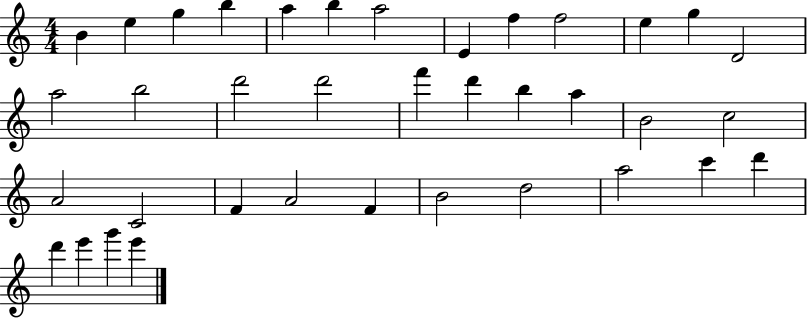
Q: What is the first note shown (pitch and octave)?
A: B4